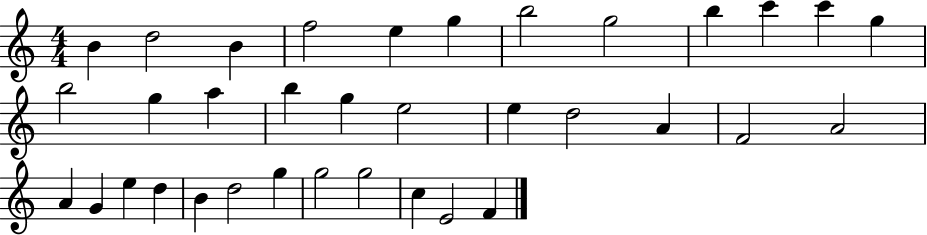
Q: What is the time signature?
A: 4/4